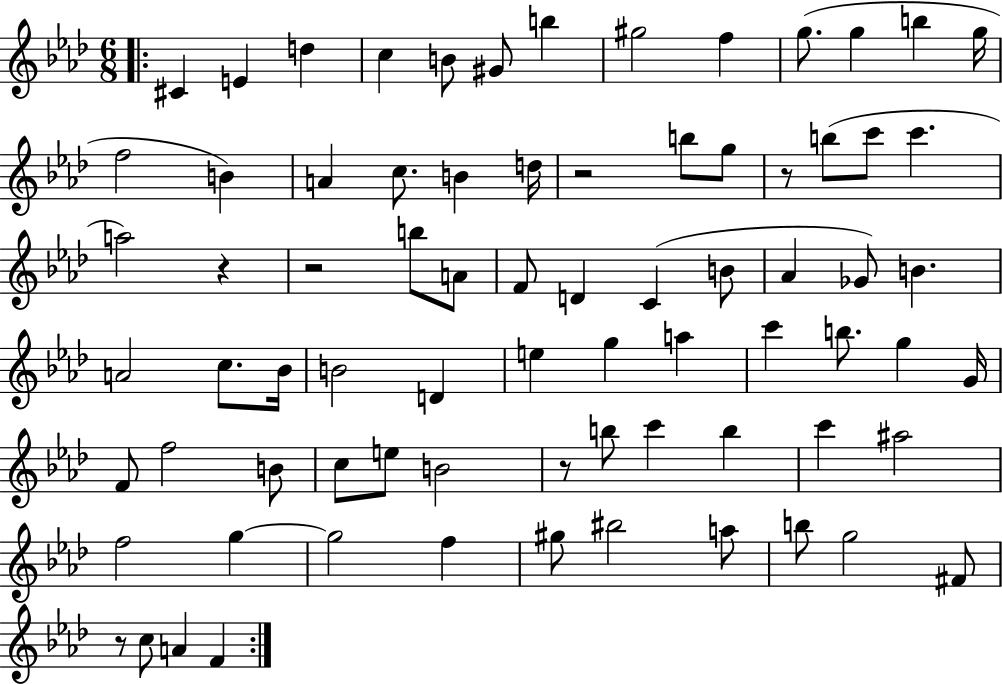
X:1
T:
M:6/8
L:1/8
K:Ab
|: ^C2 =E2 =d2 | c2 =B ^G =b2 | ^g4 f2 | (g3/2 g2 =b2 g/2 |
f4 =B2) | =A2 c3/2 =B2 =d/2 | z4 =b g | z (=b c' c'3 |
=a4) z2 | z4 =b =A | F =D2 (C2 =B | A2 _G) =B3 |
=A4 c3/2 B/2 | =B4 =D2 | =e2 g2 =a2 | c'2 =b3/2 g2 G/2 |
F f4 =B | c =e =B4 | z =b c'2 =b2 | c'2 ^a4 |
f4 g2- | g4 f2 | ^g ^b4 =a | =b g4 ^F |
z c =A2 F2 :|